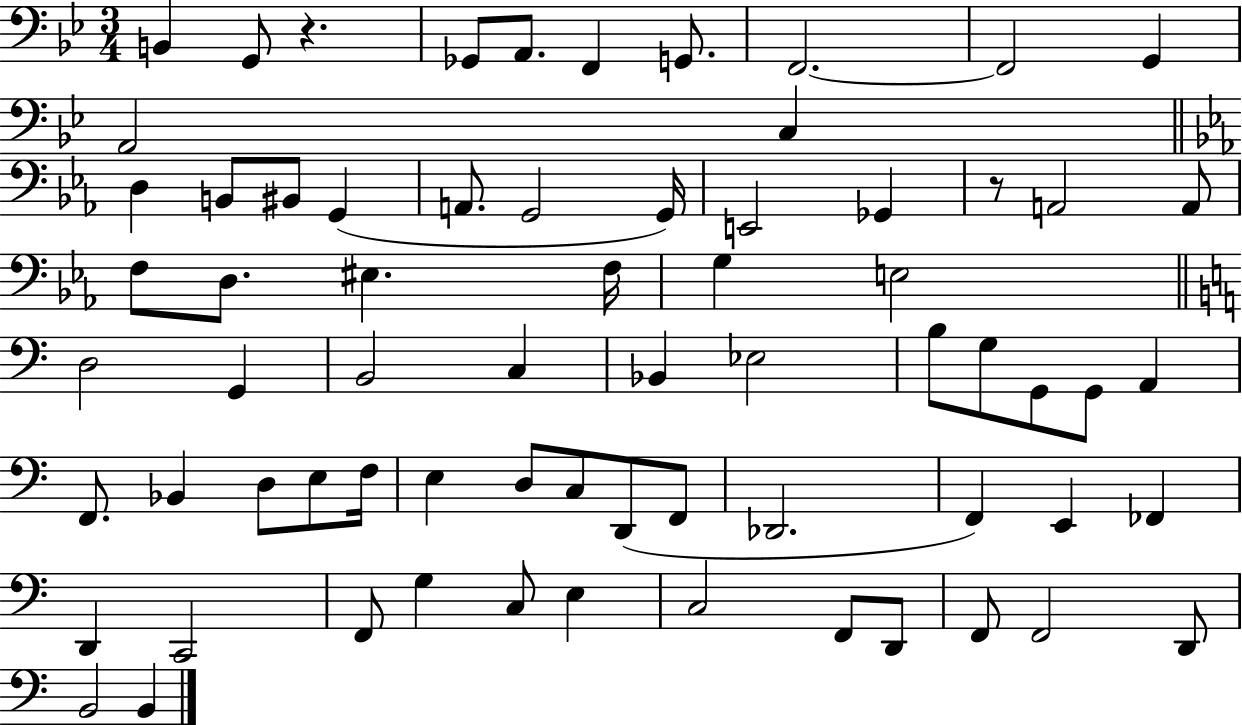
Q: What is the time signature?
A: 3/4